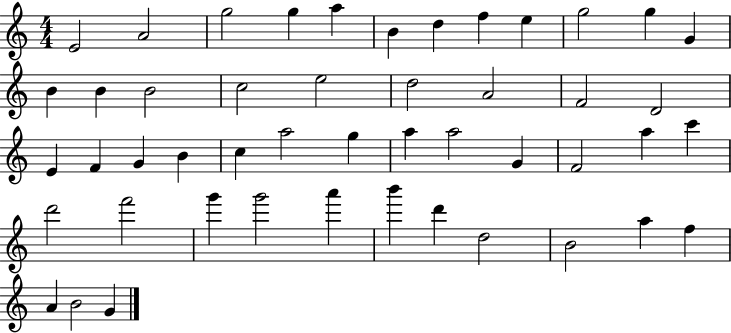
E4/h A4/h G5/h G5/q A5/q B4/q D5/q F5/q E5/q G5/h G5/q G4/q B4/q B4/q B4/h C5/h E5/h D5/h A4/h F4/h D4/h E4/q F4/q G4/q B4/q C5/q A5/h G5/q A5/q A5/h G4/q F4/h A5/q C6/q D6/h F6/h G6/q G6/h A6/q B6/q D6/q D5/h B4/h A5/q F5/q A4/q B4/h G4/q